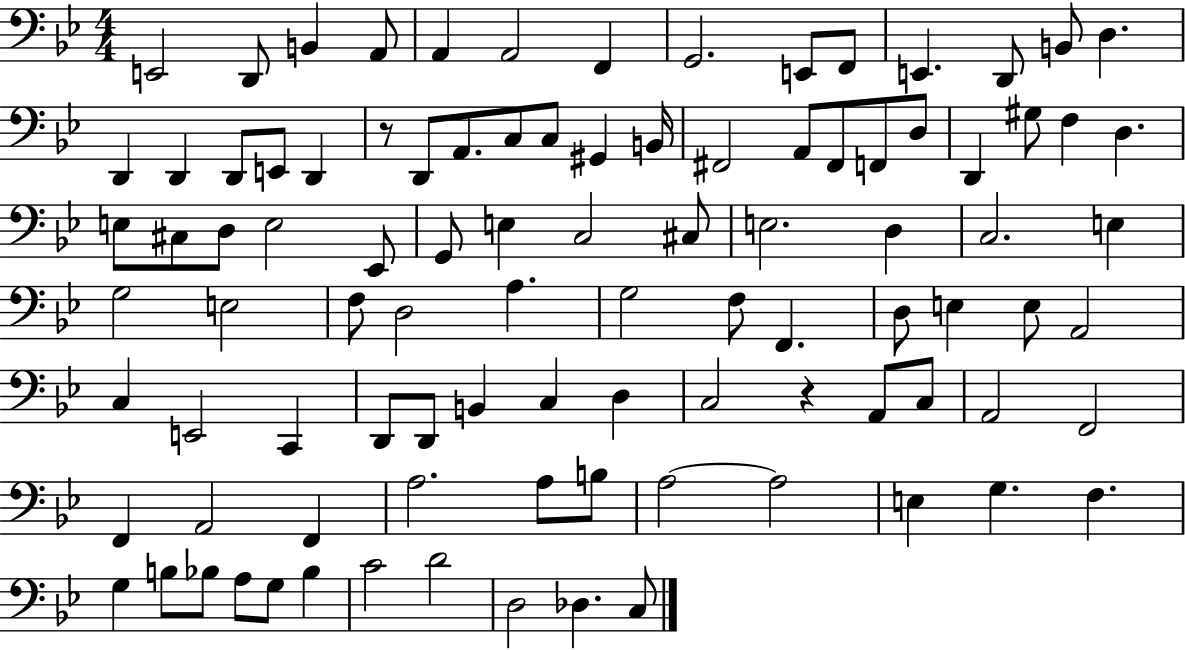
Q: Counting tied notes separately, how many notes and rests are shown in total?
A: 96